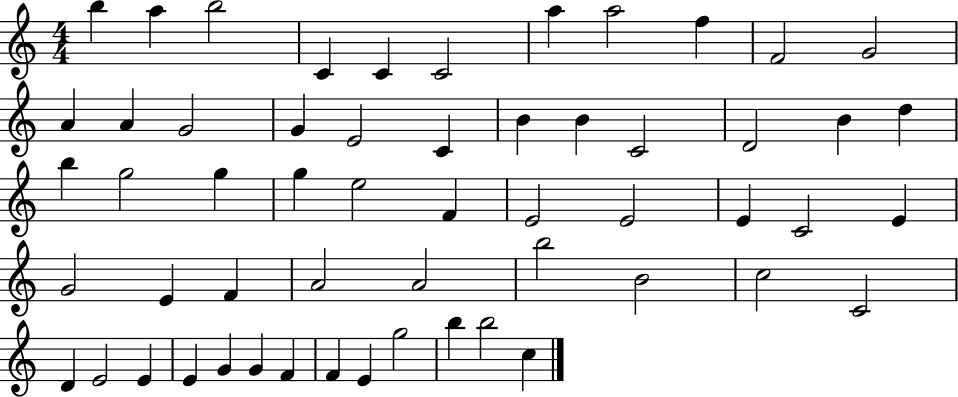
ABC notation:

X:1
T:
M:4/4
L:1/8
K:C
b2 a2 b4 | C2 C2 C4 | a2 a4 f2 | F4 G4 |
A2 A2 G4 | G2 E4 C2 | B2 B2 C4 | D4 B2 d2 |
b2 g4 g2 | g2 e4 F2 | E4 E4 | E2 C4 E2 |
G4 E2 F2 | A4 A4 | b4 B4 | c4 C4 |
D2 E4 E2 | E2 G2 G2 F2 | F2 E2 g4 | b2 b4 c2 |]